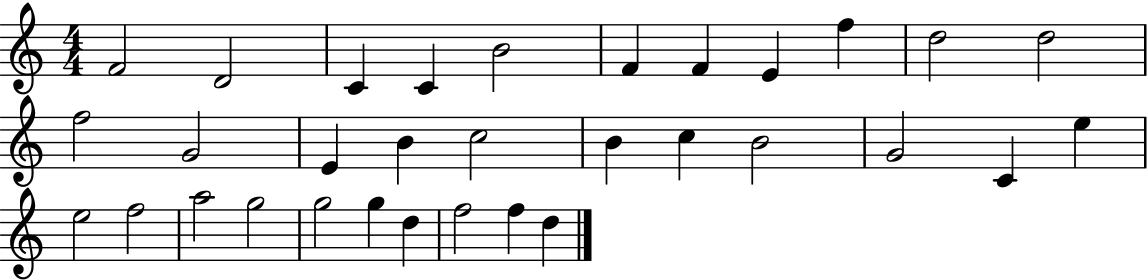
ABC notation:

X:1
T:
M:4/4
L:1/8
K:C
F4 D4 | C2 C2 B4 | F2 F2 E2 f2 | d4 d4 |
f4 G4 | E2 B2 c4 | B2 c2 B4 | G4 C2 e2 |
e4 f4 | a4 g4 | g4 g2 d2 | f4 f2 d2 |]